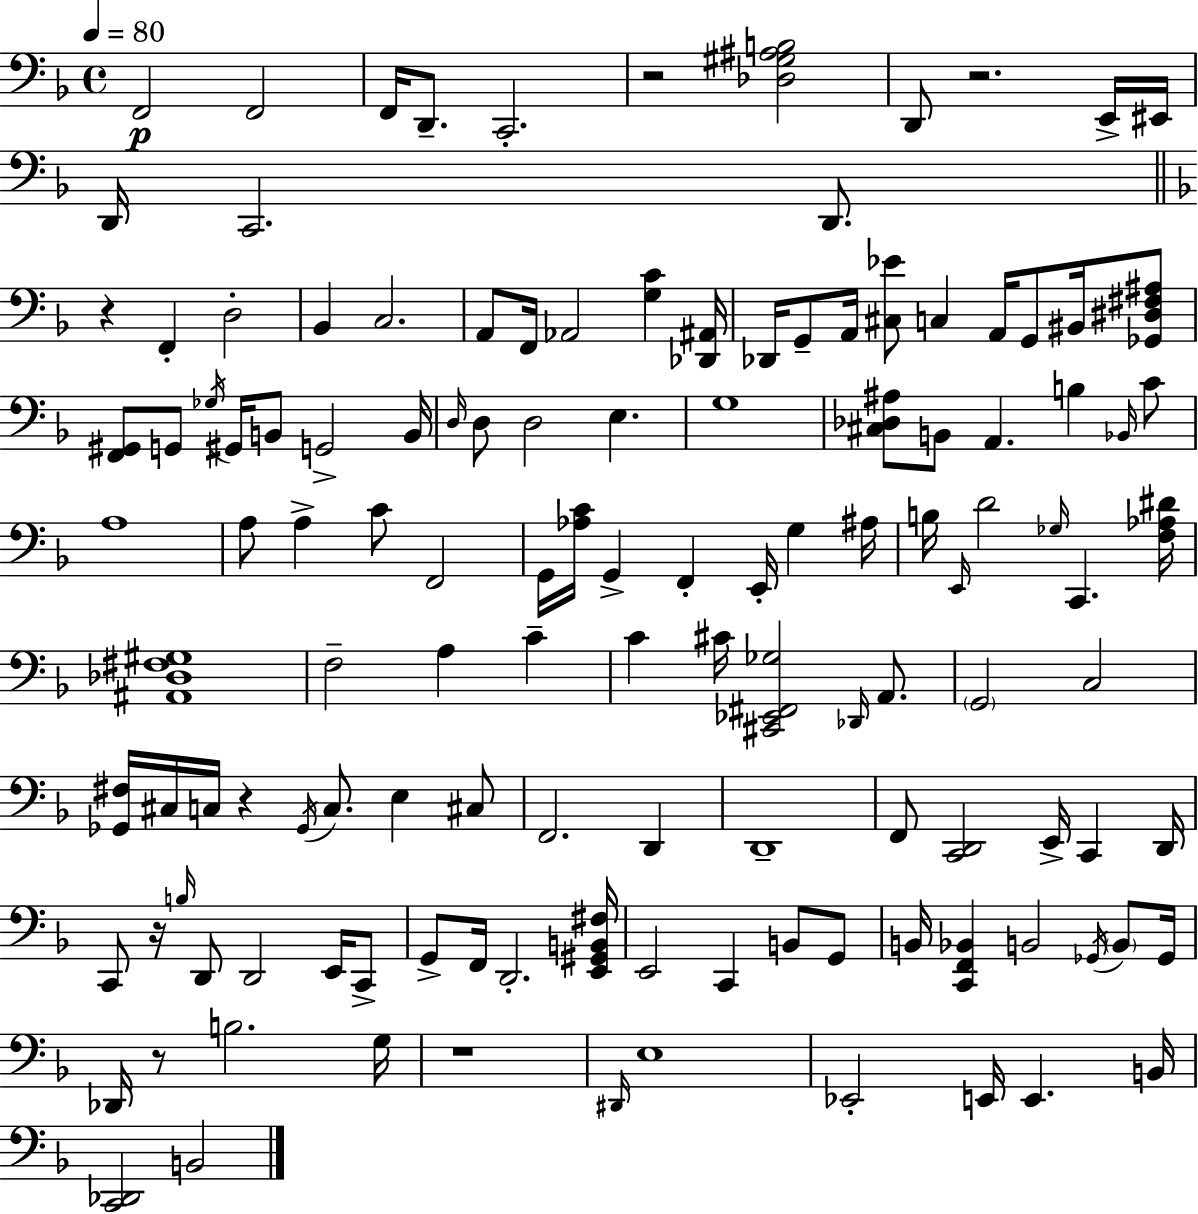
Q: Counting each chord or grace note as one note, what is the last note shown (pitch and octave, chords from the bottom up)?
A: B2